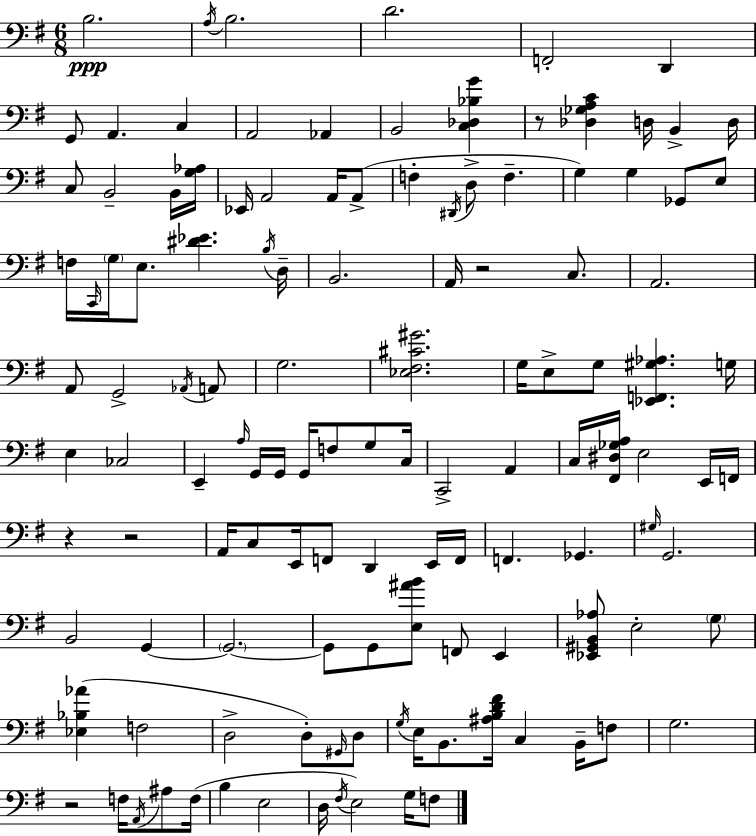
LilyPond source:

{
  \clef bass
  \numericTimeSignature
  \time 6/8
  \key e \minor
  b2.\ppp | \acciaccatura { a16 } b2. | d'2. | f,2-. d,4 | \break g,8 a,4. c4 | a,2 aes,4 | b,2 <c des bes g'>4 | r8 <des ges a c'>4 d16 b,4-> d16 | \break c8 b,2-- b,16 <g aes>16 | ees,16 a,2 a,16 a,8->( | f4-. \acciaccatura { dis,16 } d8-> f4.-- | g4) g4 ges,8 e8 | \break f16 \grace { c,16 } \parenthesize g16 e8. <dis' ees'>4. \acciaccatura { b16 } d16-- | b,2. | a,16 r2 c8. | a,2. | \break a,8 g,2-> \acciaccatura { aes,16 } a,8 | g2. | <ees fis cis' gis'>2. | g16 e8-> g8 <ees, f, gis aes>4. g16 | \break e4 ces2 | e,4-- \grace { a16 } g,16 g,16 g,16 f8 g8 c16 | c,2-> a,4 | c16 <fis, dis ges a>16 e2 e,16 f,16 | \break r4 r2 | a,16 c8 e,16 f,8 d,4 e,16 f,16 | f,4. ges,4. | \grace { gis16 } g,2. | \break b,2 g,4~ | \parenthesize g,2.~ | g,8 g,8 <e ais' b'>8 f,8 e,4 | <ees, gis, b, aes>8 e2-. \parenthesize g8 | \break <ees bes aes'>4( f2 | d2-> d8-.) \grace { gis,16 } d8 | \acciaccatura { g16 } e16 b,8. <ais b d' fis'>16 c4 b,16-- f8 | g2. | \break r2 f16 \acciaccatura { a,16 } ais8 f16( | b4 e2 | d16 \acciaccatura { fis16 }) e2 g16 f8 | \bar "|."
}